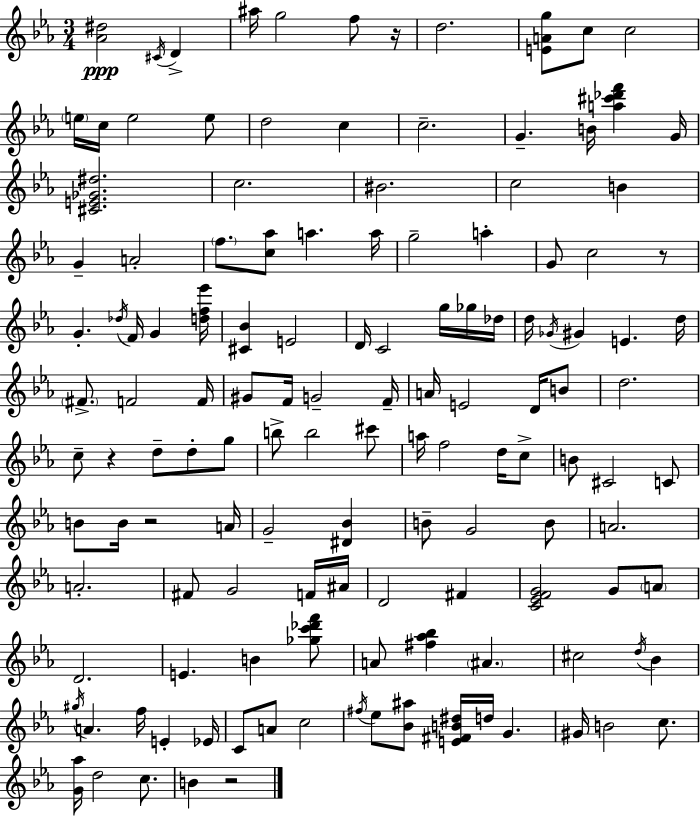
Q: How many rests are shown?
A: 5